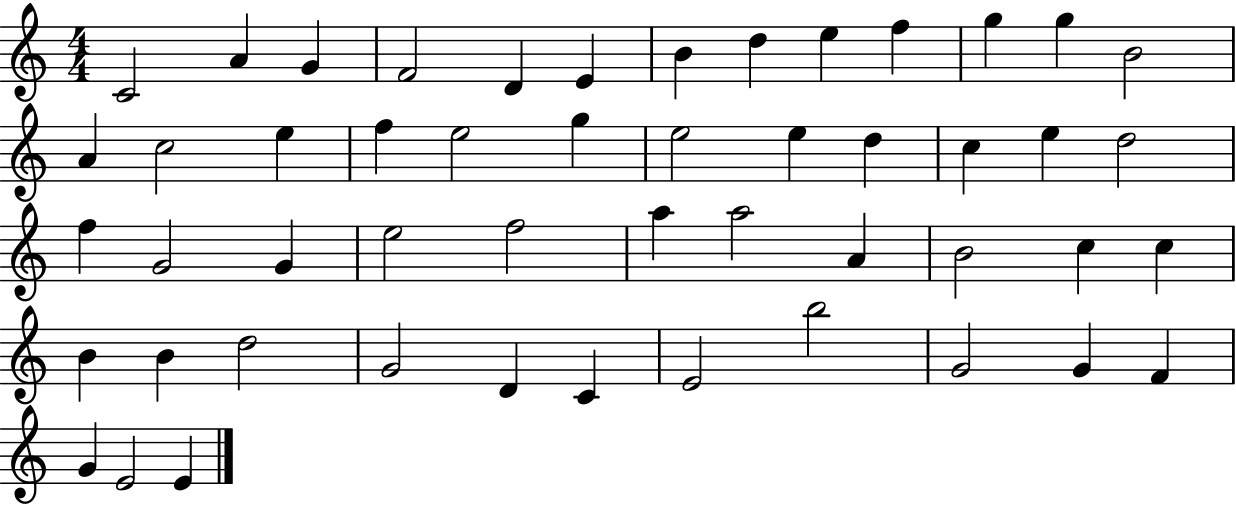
C4/h A4/q G4/q F4/h D4/q E4/q B4/q D5/q E5/q F5/q G5/q G5/q B4/h A4/q C5/h E5/q F5/q E5/h G5/q E5/h E5/q D5/q C5/q E5/q D5/h F5/q G4/h G4/q E5/h F5/h A5/q A5/h A4/q B4/h C5/q C5/q B4/q B4/q D5/h G4/h D4/q C4/q E4/h B5/h G4/h G4/q F4/q G4/q E4/h E4/q